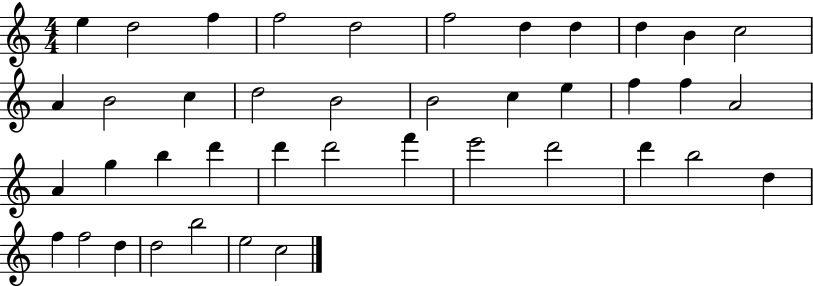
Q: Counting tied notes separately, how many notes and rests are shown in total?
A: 41